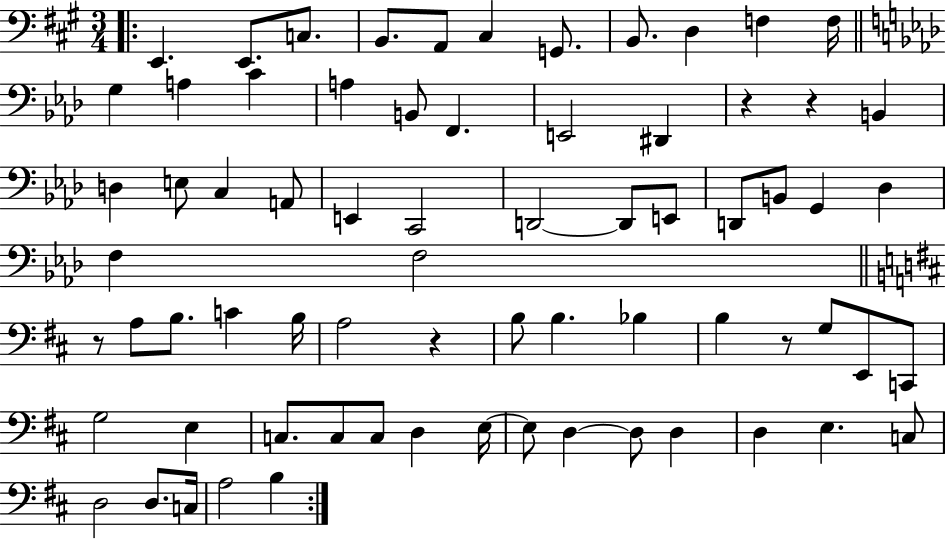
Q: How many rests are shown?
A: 5